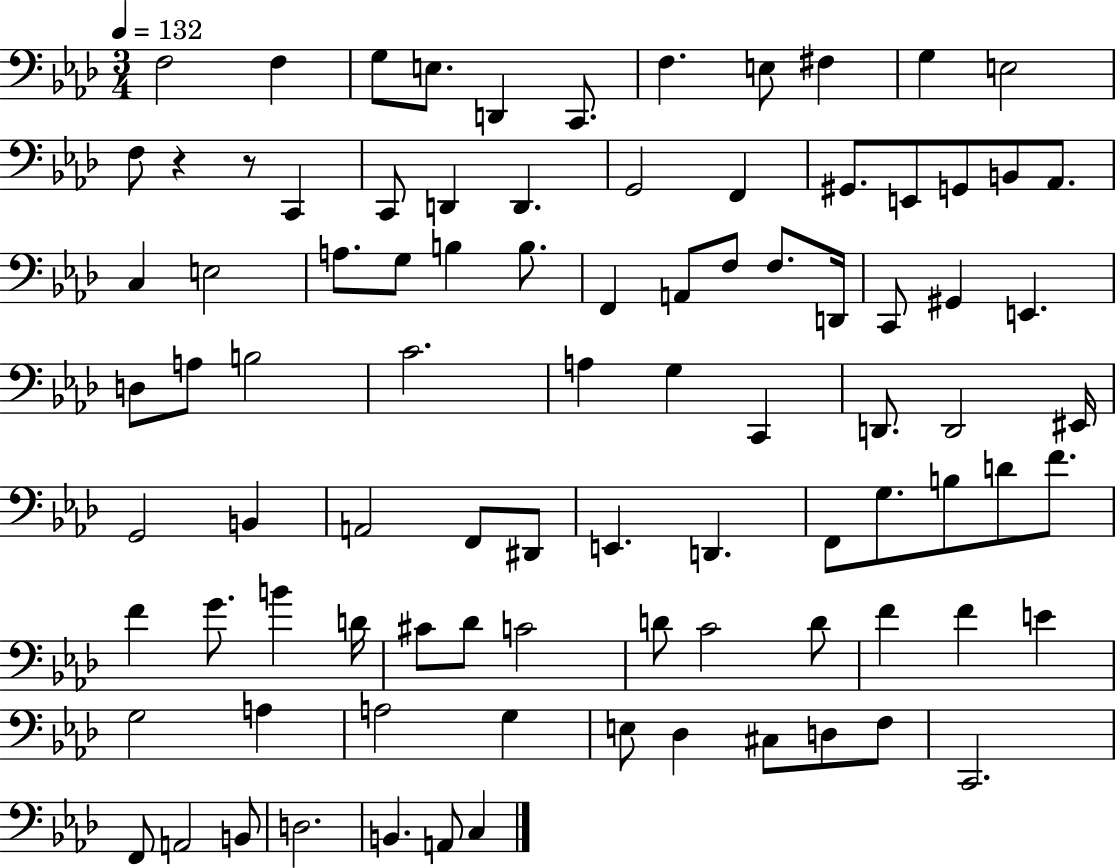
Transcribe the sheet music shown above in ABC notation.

X:1
T:
M:3/4
L:1/8
Q:1/4=132
K:Ab clef=bass
F,4 F,2 | G, =E,3/2 =D,,2 C,,3/2 | F,3 =E, ^F,2 | G,2 =E,4 |
F, z2 z C,,2 | C,, =D,,2 =D,,3 | G,,4 F,,2 | ^G,,3/2 =E,, =G,, =B,, A,,3/2 |
C,2 =E,4 | =A,3/2 G, =B,2 =B,3/2 | F,,2 =A,, F, F,3/2 =D,,/2 | C,, ^G,,2 =E,,3 |
=D, =A, =B,4 | C6 | =A,2 G,2 C,,2 | =D,,3/2 =D,,4 ^E,,/2 |
G,,4 =B,,2 | =A,,4 F,, ^D,, | =E,,3 =D,,3 | F,, G,3/2 =B, =D F3/2 |
F2 G3/2 =B2 =D/2 | ^C D =C4 | =D C4 =D | F2 F2 =E2 |
G,4 =A,2 | =A,4 G,2 | =E, D,2 ^C, =D, F, | C,,6 |
F,, =A,,4 =B,, | =D,6 | =B,,3 =A,, C,2 |]